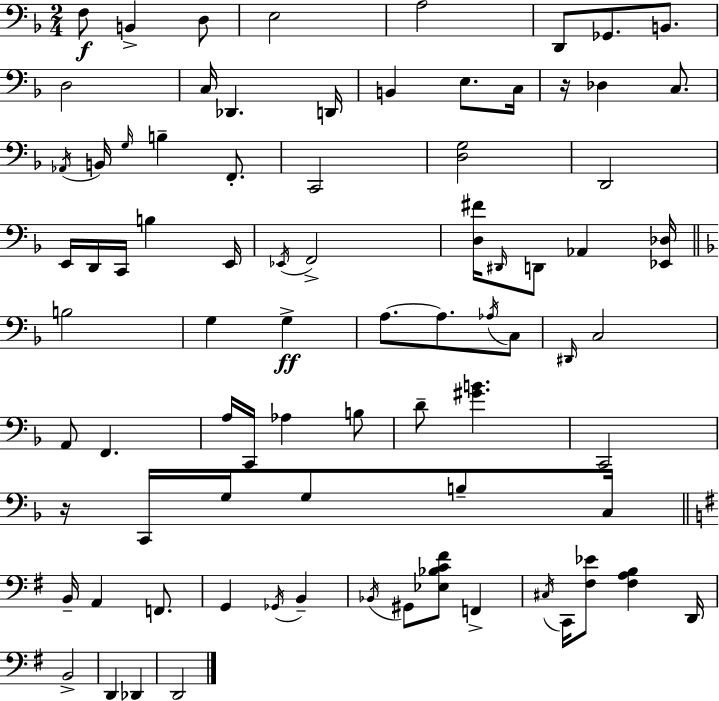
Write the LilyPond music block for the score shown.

{
  \clef bass
  \numericTimeSignature
  \time 2/4
  \key d \minor
  f8\f b,4-> d8 | e2 | a2 | d,8 ges,8. b,8. | \break d2 | c16 des,4. d,16 | b,4 e8. c16 | r16 des4 c8. | \break \acciaccatura { aes,16 } b,16 \grace { g16 } b4-- f,8.-. | c,2 | <d g>2 | d,2 | \break e,16 d,16 c,16 b4 e,16 | \acciaccatura { ees,16 } f,2-> | <d fis'>16 \grace { dis,16 } d,8 aes,4 <ees, des>16 | \bar "||" \break \key f \major b2 | g4 g4->\ff | a8.~ a8. \acciaccatura { aes16 } c8 | \grace { dis,16 } c2 | \break a,8 f,4. | a16 c,16 aes4 b8 | d'8-- <gis' b'>4. | c,2 | \break r16 c,16 g16 g8 b8-- c16 | \bar "||" \break \key g \major b,16-- a,4 f,8. | g,4 \acciaccatura { ges,16 } b,4-- | \acciaccatura { bes,16 } gis,8 <ees bes c' fis'>8 f,4-> | \acciaccatura { cis16 } c,16 <fis ees'>8 <fis a b>4 d,16 | \break b,2-> | d,4 des,4 | d,2 | \bar "|."
}